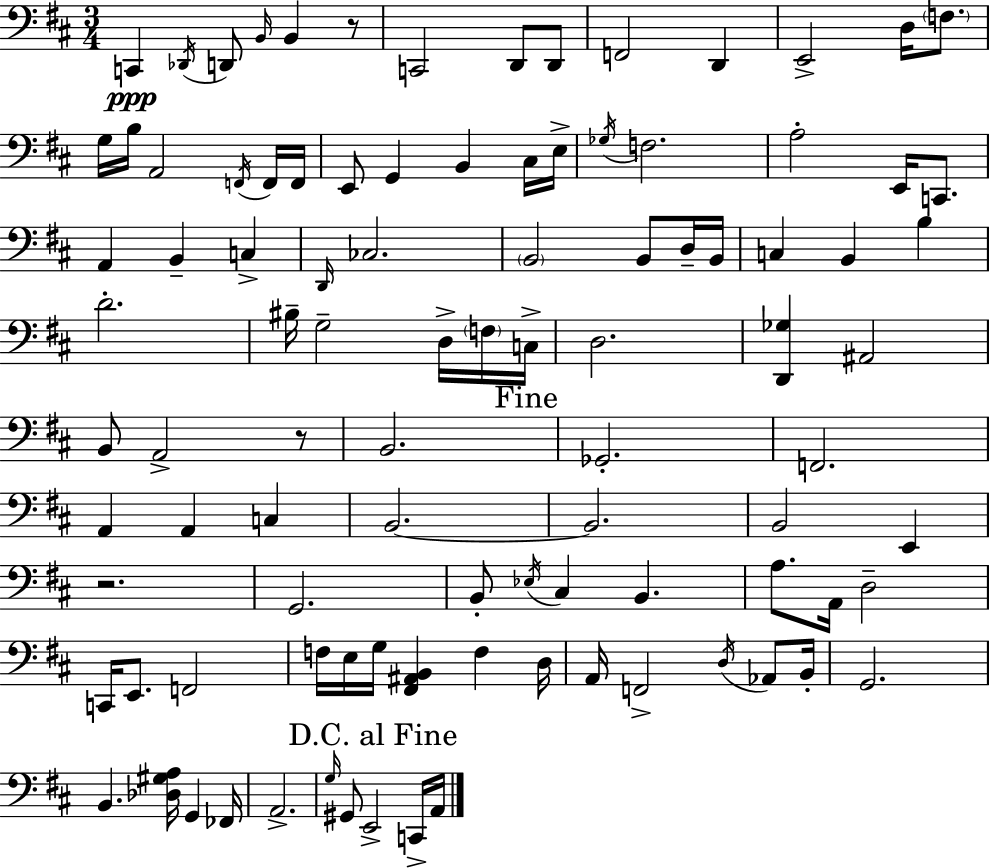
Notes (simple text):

C2/q {Db2/s} D2/e {B2/s} B2/q R/e C2/h D2/e D2/e F2/h D2/q E2/h D3/s F3/e. G3/s B3/s A2/h {F2/s} F2/s F2/s E2/e G2/q B2/q C#3/s E3/s {Gb3/s} F3/h. A3/h E2/s C2/e. A2/q B2/q C3/q {D2/s} Cb3/h. B2/h B2/e D3/s B2/s C3/q B2/q B3/q D4/h. B#3/s G3/h D3/s F3/s C3/s D3/h. [D2,Gb3]/q A#2/h B2/e A2/h R/e B2/h. Gb2/h. F2/h. A2/q A2/q C3/q B2/h. B2/h. B2/h E2/q R/h. G2/h. B2/e {Eb3/s} C#3/q B2/q. A3/e. A2/s D3/h C2/s E2/e. F2/h F3/s E3/s G3/s [F#2,A#2,B2]/q F3/q D3/s A2/s F2/h {D3/s} Ab2/e B2/s G2/h. B2/q. [Db3,G#3,A3]/s G2/q Fb2/s A2/h. {G3/s} G#2/e E2/h C2/s A2/s